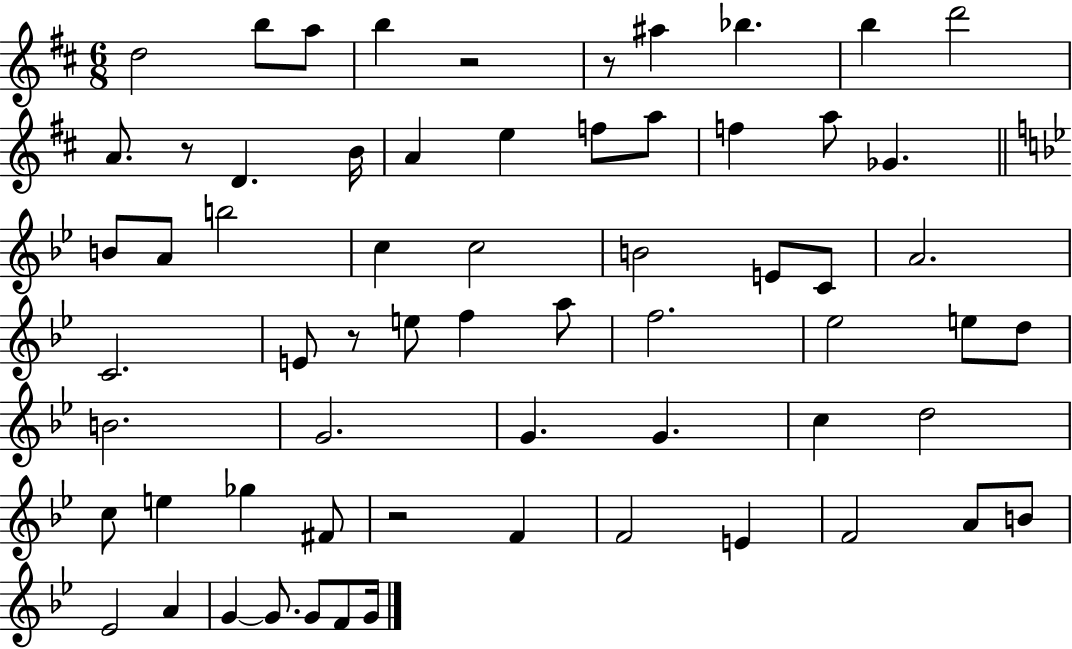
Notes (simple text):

D5/h B5/e A5/e B5/q R/h R/e A#5/q Bb5/q. B5/q D6/h A4/e. R/e D4/q. B4/s A4/q E5/q F5/e A5/e F5/q A5/e Gb4/q. B4/e A4/e B5/h C5/q C5/h B4/h E4/e C4/e A4/h. C4/h. E4/e R/e E5/e F5/q A5/e F5/h. Eb5/h E5/e D5/e B4/h. G4/h. G4/q. G4/q. C5/q D5/h C5/e E5/q Gb5/q F#4/e R/h F4/q F4/h E4/q F4/h A4/e B4/e Eb4/h A4/q G4/q G4/e. G4/e F4/e G4/s